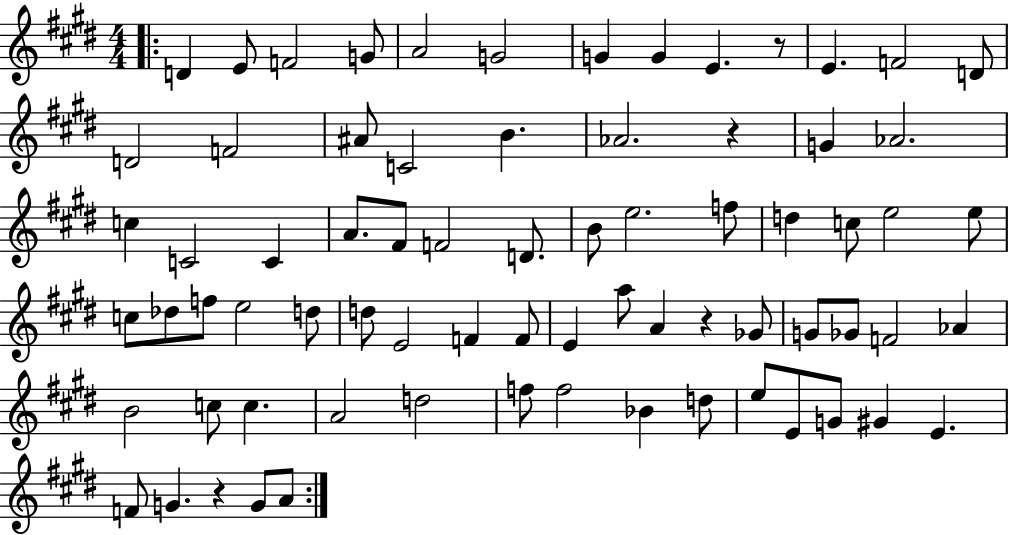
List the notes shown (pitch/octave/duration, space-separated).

D4/q E4/e F4/h G4/e A4/h G4/h G4/q G4/q E4/q. R/e E4/q. F4/h D4/e D4/h F4/h A#4/e C4/h B4/q. Ab4/h. R/q G4/q Ab4/h. C5/q C4/h C4/q A4/e. F#4/e F4/h D4/e. B4/e E5/h. F5/e D5/q C5/e E5/h E5/e C5/e Db5/e F5/e E5/h D5/e D5/e E4/h F4/q F4/e E4/q A5/e A4/q R/q Gb4/e G4/e Gb4/e F4/h Ab4/q B4/h C5/e C5/q. A4/h D5/h F5/e F5/h Bb4/q D5/e E5/e E4/e G4/e G#4/q E4/q. F4/e G4/q. R/q G4/e A4/e